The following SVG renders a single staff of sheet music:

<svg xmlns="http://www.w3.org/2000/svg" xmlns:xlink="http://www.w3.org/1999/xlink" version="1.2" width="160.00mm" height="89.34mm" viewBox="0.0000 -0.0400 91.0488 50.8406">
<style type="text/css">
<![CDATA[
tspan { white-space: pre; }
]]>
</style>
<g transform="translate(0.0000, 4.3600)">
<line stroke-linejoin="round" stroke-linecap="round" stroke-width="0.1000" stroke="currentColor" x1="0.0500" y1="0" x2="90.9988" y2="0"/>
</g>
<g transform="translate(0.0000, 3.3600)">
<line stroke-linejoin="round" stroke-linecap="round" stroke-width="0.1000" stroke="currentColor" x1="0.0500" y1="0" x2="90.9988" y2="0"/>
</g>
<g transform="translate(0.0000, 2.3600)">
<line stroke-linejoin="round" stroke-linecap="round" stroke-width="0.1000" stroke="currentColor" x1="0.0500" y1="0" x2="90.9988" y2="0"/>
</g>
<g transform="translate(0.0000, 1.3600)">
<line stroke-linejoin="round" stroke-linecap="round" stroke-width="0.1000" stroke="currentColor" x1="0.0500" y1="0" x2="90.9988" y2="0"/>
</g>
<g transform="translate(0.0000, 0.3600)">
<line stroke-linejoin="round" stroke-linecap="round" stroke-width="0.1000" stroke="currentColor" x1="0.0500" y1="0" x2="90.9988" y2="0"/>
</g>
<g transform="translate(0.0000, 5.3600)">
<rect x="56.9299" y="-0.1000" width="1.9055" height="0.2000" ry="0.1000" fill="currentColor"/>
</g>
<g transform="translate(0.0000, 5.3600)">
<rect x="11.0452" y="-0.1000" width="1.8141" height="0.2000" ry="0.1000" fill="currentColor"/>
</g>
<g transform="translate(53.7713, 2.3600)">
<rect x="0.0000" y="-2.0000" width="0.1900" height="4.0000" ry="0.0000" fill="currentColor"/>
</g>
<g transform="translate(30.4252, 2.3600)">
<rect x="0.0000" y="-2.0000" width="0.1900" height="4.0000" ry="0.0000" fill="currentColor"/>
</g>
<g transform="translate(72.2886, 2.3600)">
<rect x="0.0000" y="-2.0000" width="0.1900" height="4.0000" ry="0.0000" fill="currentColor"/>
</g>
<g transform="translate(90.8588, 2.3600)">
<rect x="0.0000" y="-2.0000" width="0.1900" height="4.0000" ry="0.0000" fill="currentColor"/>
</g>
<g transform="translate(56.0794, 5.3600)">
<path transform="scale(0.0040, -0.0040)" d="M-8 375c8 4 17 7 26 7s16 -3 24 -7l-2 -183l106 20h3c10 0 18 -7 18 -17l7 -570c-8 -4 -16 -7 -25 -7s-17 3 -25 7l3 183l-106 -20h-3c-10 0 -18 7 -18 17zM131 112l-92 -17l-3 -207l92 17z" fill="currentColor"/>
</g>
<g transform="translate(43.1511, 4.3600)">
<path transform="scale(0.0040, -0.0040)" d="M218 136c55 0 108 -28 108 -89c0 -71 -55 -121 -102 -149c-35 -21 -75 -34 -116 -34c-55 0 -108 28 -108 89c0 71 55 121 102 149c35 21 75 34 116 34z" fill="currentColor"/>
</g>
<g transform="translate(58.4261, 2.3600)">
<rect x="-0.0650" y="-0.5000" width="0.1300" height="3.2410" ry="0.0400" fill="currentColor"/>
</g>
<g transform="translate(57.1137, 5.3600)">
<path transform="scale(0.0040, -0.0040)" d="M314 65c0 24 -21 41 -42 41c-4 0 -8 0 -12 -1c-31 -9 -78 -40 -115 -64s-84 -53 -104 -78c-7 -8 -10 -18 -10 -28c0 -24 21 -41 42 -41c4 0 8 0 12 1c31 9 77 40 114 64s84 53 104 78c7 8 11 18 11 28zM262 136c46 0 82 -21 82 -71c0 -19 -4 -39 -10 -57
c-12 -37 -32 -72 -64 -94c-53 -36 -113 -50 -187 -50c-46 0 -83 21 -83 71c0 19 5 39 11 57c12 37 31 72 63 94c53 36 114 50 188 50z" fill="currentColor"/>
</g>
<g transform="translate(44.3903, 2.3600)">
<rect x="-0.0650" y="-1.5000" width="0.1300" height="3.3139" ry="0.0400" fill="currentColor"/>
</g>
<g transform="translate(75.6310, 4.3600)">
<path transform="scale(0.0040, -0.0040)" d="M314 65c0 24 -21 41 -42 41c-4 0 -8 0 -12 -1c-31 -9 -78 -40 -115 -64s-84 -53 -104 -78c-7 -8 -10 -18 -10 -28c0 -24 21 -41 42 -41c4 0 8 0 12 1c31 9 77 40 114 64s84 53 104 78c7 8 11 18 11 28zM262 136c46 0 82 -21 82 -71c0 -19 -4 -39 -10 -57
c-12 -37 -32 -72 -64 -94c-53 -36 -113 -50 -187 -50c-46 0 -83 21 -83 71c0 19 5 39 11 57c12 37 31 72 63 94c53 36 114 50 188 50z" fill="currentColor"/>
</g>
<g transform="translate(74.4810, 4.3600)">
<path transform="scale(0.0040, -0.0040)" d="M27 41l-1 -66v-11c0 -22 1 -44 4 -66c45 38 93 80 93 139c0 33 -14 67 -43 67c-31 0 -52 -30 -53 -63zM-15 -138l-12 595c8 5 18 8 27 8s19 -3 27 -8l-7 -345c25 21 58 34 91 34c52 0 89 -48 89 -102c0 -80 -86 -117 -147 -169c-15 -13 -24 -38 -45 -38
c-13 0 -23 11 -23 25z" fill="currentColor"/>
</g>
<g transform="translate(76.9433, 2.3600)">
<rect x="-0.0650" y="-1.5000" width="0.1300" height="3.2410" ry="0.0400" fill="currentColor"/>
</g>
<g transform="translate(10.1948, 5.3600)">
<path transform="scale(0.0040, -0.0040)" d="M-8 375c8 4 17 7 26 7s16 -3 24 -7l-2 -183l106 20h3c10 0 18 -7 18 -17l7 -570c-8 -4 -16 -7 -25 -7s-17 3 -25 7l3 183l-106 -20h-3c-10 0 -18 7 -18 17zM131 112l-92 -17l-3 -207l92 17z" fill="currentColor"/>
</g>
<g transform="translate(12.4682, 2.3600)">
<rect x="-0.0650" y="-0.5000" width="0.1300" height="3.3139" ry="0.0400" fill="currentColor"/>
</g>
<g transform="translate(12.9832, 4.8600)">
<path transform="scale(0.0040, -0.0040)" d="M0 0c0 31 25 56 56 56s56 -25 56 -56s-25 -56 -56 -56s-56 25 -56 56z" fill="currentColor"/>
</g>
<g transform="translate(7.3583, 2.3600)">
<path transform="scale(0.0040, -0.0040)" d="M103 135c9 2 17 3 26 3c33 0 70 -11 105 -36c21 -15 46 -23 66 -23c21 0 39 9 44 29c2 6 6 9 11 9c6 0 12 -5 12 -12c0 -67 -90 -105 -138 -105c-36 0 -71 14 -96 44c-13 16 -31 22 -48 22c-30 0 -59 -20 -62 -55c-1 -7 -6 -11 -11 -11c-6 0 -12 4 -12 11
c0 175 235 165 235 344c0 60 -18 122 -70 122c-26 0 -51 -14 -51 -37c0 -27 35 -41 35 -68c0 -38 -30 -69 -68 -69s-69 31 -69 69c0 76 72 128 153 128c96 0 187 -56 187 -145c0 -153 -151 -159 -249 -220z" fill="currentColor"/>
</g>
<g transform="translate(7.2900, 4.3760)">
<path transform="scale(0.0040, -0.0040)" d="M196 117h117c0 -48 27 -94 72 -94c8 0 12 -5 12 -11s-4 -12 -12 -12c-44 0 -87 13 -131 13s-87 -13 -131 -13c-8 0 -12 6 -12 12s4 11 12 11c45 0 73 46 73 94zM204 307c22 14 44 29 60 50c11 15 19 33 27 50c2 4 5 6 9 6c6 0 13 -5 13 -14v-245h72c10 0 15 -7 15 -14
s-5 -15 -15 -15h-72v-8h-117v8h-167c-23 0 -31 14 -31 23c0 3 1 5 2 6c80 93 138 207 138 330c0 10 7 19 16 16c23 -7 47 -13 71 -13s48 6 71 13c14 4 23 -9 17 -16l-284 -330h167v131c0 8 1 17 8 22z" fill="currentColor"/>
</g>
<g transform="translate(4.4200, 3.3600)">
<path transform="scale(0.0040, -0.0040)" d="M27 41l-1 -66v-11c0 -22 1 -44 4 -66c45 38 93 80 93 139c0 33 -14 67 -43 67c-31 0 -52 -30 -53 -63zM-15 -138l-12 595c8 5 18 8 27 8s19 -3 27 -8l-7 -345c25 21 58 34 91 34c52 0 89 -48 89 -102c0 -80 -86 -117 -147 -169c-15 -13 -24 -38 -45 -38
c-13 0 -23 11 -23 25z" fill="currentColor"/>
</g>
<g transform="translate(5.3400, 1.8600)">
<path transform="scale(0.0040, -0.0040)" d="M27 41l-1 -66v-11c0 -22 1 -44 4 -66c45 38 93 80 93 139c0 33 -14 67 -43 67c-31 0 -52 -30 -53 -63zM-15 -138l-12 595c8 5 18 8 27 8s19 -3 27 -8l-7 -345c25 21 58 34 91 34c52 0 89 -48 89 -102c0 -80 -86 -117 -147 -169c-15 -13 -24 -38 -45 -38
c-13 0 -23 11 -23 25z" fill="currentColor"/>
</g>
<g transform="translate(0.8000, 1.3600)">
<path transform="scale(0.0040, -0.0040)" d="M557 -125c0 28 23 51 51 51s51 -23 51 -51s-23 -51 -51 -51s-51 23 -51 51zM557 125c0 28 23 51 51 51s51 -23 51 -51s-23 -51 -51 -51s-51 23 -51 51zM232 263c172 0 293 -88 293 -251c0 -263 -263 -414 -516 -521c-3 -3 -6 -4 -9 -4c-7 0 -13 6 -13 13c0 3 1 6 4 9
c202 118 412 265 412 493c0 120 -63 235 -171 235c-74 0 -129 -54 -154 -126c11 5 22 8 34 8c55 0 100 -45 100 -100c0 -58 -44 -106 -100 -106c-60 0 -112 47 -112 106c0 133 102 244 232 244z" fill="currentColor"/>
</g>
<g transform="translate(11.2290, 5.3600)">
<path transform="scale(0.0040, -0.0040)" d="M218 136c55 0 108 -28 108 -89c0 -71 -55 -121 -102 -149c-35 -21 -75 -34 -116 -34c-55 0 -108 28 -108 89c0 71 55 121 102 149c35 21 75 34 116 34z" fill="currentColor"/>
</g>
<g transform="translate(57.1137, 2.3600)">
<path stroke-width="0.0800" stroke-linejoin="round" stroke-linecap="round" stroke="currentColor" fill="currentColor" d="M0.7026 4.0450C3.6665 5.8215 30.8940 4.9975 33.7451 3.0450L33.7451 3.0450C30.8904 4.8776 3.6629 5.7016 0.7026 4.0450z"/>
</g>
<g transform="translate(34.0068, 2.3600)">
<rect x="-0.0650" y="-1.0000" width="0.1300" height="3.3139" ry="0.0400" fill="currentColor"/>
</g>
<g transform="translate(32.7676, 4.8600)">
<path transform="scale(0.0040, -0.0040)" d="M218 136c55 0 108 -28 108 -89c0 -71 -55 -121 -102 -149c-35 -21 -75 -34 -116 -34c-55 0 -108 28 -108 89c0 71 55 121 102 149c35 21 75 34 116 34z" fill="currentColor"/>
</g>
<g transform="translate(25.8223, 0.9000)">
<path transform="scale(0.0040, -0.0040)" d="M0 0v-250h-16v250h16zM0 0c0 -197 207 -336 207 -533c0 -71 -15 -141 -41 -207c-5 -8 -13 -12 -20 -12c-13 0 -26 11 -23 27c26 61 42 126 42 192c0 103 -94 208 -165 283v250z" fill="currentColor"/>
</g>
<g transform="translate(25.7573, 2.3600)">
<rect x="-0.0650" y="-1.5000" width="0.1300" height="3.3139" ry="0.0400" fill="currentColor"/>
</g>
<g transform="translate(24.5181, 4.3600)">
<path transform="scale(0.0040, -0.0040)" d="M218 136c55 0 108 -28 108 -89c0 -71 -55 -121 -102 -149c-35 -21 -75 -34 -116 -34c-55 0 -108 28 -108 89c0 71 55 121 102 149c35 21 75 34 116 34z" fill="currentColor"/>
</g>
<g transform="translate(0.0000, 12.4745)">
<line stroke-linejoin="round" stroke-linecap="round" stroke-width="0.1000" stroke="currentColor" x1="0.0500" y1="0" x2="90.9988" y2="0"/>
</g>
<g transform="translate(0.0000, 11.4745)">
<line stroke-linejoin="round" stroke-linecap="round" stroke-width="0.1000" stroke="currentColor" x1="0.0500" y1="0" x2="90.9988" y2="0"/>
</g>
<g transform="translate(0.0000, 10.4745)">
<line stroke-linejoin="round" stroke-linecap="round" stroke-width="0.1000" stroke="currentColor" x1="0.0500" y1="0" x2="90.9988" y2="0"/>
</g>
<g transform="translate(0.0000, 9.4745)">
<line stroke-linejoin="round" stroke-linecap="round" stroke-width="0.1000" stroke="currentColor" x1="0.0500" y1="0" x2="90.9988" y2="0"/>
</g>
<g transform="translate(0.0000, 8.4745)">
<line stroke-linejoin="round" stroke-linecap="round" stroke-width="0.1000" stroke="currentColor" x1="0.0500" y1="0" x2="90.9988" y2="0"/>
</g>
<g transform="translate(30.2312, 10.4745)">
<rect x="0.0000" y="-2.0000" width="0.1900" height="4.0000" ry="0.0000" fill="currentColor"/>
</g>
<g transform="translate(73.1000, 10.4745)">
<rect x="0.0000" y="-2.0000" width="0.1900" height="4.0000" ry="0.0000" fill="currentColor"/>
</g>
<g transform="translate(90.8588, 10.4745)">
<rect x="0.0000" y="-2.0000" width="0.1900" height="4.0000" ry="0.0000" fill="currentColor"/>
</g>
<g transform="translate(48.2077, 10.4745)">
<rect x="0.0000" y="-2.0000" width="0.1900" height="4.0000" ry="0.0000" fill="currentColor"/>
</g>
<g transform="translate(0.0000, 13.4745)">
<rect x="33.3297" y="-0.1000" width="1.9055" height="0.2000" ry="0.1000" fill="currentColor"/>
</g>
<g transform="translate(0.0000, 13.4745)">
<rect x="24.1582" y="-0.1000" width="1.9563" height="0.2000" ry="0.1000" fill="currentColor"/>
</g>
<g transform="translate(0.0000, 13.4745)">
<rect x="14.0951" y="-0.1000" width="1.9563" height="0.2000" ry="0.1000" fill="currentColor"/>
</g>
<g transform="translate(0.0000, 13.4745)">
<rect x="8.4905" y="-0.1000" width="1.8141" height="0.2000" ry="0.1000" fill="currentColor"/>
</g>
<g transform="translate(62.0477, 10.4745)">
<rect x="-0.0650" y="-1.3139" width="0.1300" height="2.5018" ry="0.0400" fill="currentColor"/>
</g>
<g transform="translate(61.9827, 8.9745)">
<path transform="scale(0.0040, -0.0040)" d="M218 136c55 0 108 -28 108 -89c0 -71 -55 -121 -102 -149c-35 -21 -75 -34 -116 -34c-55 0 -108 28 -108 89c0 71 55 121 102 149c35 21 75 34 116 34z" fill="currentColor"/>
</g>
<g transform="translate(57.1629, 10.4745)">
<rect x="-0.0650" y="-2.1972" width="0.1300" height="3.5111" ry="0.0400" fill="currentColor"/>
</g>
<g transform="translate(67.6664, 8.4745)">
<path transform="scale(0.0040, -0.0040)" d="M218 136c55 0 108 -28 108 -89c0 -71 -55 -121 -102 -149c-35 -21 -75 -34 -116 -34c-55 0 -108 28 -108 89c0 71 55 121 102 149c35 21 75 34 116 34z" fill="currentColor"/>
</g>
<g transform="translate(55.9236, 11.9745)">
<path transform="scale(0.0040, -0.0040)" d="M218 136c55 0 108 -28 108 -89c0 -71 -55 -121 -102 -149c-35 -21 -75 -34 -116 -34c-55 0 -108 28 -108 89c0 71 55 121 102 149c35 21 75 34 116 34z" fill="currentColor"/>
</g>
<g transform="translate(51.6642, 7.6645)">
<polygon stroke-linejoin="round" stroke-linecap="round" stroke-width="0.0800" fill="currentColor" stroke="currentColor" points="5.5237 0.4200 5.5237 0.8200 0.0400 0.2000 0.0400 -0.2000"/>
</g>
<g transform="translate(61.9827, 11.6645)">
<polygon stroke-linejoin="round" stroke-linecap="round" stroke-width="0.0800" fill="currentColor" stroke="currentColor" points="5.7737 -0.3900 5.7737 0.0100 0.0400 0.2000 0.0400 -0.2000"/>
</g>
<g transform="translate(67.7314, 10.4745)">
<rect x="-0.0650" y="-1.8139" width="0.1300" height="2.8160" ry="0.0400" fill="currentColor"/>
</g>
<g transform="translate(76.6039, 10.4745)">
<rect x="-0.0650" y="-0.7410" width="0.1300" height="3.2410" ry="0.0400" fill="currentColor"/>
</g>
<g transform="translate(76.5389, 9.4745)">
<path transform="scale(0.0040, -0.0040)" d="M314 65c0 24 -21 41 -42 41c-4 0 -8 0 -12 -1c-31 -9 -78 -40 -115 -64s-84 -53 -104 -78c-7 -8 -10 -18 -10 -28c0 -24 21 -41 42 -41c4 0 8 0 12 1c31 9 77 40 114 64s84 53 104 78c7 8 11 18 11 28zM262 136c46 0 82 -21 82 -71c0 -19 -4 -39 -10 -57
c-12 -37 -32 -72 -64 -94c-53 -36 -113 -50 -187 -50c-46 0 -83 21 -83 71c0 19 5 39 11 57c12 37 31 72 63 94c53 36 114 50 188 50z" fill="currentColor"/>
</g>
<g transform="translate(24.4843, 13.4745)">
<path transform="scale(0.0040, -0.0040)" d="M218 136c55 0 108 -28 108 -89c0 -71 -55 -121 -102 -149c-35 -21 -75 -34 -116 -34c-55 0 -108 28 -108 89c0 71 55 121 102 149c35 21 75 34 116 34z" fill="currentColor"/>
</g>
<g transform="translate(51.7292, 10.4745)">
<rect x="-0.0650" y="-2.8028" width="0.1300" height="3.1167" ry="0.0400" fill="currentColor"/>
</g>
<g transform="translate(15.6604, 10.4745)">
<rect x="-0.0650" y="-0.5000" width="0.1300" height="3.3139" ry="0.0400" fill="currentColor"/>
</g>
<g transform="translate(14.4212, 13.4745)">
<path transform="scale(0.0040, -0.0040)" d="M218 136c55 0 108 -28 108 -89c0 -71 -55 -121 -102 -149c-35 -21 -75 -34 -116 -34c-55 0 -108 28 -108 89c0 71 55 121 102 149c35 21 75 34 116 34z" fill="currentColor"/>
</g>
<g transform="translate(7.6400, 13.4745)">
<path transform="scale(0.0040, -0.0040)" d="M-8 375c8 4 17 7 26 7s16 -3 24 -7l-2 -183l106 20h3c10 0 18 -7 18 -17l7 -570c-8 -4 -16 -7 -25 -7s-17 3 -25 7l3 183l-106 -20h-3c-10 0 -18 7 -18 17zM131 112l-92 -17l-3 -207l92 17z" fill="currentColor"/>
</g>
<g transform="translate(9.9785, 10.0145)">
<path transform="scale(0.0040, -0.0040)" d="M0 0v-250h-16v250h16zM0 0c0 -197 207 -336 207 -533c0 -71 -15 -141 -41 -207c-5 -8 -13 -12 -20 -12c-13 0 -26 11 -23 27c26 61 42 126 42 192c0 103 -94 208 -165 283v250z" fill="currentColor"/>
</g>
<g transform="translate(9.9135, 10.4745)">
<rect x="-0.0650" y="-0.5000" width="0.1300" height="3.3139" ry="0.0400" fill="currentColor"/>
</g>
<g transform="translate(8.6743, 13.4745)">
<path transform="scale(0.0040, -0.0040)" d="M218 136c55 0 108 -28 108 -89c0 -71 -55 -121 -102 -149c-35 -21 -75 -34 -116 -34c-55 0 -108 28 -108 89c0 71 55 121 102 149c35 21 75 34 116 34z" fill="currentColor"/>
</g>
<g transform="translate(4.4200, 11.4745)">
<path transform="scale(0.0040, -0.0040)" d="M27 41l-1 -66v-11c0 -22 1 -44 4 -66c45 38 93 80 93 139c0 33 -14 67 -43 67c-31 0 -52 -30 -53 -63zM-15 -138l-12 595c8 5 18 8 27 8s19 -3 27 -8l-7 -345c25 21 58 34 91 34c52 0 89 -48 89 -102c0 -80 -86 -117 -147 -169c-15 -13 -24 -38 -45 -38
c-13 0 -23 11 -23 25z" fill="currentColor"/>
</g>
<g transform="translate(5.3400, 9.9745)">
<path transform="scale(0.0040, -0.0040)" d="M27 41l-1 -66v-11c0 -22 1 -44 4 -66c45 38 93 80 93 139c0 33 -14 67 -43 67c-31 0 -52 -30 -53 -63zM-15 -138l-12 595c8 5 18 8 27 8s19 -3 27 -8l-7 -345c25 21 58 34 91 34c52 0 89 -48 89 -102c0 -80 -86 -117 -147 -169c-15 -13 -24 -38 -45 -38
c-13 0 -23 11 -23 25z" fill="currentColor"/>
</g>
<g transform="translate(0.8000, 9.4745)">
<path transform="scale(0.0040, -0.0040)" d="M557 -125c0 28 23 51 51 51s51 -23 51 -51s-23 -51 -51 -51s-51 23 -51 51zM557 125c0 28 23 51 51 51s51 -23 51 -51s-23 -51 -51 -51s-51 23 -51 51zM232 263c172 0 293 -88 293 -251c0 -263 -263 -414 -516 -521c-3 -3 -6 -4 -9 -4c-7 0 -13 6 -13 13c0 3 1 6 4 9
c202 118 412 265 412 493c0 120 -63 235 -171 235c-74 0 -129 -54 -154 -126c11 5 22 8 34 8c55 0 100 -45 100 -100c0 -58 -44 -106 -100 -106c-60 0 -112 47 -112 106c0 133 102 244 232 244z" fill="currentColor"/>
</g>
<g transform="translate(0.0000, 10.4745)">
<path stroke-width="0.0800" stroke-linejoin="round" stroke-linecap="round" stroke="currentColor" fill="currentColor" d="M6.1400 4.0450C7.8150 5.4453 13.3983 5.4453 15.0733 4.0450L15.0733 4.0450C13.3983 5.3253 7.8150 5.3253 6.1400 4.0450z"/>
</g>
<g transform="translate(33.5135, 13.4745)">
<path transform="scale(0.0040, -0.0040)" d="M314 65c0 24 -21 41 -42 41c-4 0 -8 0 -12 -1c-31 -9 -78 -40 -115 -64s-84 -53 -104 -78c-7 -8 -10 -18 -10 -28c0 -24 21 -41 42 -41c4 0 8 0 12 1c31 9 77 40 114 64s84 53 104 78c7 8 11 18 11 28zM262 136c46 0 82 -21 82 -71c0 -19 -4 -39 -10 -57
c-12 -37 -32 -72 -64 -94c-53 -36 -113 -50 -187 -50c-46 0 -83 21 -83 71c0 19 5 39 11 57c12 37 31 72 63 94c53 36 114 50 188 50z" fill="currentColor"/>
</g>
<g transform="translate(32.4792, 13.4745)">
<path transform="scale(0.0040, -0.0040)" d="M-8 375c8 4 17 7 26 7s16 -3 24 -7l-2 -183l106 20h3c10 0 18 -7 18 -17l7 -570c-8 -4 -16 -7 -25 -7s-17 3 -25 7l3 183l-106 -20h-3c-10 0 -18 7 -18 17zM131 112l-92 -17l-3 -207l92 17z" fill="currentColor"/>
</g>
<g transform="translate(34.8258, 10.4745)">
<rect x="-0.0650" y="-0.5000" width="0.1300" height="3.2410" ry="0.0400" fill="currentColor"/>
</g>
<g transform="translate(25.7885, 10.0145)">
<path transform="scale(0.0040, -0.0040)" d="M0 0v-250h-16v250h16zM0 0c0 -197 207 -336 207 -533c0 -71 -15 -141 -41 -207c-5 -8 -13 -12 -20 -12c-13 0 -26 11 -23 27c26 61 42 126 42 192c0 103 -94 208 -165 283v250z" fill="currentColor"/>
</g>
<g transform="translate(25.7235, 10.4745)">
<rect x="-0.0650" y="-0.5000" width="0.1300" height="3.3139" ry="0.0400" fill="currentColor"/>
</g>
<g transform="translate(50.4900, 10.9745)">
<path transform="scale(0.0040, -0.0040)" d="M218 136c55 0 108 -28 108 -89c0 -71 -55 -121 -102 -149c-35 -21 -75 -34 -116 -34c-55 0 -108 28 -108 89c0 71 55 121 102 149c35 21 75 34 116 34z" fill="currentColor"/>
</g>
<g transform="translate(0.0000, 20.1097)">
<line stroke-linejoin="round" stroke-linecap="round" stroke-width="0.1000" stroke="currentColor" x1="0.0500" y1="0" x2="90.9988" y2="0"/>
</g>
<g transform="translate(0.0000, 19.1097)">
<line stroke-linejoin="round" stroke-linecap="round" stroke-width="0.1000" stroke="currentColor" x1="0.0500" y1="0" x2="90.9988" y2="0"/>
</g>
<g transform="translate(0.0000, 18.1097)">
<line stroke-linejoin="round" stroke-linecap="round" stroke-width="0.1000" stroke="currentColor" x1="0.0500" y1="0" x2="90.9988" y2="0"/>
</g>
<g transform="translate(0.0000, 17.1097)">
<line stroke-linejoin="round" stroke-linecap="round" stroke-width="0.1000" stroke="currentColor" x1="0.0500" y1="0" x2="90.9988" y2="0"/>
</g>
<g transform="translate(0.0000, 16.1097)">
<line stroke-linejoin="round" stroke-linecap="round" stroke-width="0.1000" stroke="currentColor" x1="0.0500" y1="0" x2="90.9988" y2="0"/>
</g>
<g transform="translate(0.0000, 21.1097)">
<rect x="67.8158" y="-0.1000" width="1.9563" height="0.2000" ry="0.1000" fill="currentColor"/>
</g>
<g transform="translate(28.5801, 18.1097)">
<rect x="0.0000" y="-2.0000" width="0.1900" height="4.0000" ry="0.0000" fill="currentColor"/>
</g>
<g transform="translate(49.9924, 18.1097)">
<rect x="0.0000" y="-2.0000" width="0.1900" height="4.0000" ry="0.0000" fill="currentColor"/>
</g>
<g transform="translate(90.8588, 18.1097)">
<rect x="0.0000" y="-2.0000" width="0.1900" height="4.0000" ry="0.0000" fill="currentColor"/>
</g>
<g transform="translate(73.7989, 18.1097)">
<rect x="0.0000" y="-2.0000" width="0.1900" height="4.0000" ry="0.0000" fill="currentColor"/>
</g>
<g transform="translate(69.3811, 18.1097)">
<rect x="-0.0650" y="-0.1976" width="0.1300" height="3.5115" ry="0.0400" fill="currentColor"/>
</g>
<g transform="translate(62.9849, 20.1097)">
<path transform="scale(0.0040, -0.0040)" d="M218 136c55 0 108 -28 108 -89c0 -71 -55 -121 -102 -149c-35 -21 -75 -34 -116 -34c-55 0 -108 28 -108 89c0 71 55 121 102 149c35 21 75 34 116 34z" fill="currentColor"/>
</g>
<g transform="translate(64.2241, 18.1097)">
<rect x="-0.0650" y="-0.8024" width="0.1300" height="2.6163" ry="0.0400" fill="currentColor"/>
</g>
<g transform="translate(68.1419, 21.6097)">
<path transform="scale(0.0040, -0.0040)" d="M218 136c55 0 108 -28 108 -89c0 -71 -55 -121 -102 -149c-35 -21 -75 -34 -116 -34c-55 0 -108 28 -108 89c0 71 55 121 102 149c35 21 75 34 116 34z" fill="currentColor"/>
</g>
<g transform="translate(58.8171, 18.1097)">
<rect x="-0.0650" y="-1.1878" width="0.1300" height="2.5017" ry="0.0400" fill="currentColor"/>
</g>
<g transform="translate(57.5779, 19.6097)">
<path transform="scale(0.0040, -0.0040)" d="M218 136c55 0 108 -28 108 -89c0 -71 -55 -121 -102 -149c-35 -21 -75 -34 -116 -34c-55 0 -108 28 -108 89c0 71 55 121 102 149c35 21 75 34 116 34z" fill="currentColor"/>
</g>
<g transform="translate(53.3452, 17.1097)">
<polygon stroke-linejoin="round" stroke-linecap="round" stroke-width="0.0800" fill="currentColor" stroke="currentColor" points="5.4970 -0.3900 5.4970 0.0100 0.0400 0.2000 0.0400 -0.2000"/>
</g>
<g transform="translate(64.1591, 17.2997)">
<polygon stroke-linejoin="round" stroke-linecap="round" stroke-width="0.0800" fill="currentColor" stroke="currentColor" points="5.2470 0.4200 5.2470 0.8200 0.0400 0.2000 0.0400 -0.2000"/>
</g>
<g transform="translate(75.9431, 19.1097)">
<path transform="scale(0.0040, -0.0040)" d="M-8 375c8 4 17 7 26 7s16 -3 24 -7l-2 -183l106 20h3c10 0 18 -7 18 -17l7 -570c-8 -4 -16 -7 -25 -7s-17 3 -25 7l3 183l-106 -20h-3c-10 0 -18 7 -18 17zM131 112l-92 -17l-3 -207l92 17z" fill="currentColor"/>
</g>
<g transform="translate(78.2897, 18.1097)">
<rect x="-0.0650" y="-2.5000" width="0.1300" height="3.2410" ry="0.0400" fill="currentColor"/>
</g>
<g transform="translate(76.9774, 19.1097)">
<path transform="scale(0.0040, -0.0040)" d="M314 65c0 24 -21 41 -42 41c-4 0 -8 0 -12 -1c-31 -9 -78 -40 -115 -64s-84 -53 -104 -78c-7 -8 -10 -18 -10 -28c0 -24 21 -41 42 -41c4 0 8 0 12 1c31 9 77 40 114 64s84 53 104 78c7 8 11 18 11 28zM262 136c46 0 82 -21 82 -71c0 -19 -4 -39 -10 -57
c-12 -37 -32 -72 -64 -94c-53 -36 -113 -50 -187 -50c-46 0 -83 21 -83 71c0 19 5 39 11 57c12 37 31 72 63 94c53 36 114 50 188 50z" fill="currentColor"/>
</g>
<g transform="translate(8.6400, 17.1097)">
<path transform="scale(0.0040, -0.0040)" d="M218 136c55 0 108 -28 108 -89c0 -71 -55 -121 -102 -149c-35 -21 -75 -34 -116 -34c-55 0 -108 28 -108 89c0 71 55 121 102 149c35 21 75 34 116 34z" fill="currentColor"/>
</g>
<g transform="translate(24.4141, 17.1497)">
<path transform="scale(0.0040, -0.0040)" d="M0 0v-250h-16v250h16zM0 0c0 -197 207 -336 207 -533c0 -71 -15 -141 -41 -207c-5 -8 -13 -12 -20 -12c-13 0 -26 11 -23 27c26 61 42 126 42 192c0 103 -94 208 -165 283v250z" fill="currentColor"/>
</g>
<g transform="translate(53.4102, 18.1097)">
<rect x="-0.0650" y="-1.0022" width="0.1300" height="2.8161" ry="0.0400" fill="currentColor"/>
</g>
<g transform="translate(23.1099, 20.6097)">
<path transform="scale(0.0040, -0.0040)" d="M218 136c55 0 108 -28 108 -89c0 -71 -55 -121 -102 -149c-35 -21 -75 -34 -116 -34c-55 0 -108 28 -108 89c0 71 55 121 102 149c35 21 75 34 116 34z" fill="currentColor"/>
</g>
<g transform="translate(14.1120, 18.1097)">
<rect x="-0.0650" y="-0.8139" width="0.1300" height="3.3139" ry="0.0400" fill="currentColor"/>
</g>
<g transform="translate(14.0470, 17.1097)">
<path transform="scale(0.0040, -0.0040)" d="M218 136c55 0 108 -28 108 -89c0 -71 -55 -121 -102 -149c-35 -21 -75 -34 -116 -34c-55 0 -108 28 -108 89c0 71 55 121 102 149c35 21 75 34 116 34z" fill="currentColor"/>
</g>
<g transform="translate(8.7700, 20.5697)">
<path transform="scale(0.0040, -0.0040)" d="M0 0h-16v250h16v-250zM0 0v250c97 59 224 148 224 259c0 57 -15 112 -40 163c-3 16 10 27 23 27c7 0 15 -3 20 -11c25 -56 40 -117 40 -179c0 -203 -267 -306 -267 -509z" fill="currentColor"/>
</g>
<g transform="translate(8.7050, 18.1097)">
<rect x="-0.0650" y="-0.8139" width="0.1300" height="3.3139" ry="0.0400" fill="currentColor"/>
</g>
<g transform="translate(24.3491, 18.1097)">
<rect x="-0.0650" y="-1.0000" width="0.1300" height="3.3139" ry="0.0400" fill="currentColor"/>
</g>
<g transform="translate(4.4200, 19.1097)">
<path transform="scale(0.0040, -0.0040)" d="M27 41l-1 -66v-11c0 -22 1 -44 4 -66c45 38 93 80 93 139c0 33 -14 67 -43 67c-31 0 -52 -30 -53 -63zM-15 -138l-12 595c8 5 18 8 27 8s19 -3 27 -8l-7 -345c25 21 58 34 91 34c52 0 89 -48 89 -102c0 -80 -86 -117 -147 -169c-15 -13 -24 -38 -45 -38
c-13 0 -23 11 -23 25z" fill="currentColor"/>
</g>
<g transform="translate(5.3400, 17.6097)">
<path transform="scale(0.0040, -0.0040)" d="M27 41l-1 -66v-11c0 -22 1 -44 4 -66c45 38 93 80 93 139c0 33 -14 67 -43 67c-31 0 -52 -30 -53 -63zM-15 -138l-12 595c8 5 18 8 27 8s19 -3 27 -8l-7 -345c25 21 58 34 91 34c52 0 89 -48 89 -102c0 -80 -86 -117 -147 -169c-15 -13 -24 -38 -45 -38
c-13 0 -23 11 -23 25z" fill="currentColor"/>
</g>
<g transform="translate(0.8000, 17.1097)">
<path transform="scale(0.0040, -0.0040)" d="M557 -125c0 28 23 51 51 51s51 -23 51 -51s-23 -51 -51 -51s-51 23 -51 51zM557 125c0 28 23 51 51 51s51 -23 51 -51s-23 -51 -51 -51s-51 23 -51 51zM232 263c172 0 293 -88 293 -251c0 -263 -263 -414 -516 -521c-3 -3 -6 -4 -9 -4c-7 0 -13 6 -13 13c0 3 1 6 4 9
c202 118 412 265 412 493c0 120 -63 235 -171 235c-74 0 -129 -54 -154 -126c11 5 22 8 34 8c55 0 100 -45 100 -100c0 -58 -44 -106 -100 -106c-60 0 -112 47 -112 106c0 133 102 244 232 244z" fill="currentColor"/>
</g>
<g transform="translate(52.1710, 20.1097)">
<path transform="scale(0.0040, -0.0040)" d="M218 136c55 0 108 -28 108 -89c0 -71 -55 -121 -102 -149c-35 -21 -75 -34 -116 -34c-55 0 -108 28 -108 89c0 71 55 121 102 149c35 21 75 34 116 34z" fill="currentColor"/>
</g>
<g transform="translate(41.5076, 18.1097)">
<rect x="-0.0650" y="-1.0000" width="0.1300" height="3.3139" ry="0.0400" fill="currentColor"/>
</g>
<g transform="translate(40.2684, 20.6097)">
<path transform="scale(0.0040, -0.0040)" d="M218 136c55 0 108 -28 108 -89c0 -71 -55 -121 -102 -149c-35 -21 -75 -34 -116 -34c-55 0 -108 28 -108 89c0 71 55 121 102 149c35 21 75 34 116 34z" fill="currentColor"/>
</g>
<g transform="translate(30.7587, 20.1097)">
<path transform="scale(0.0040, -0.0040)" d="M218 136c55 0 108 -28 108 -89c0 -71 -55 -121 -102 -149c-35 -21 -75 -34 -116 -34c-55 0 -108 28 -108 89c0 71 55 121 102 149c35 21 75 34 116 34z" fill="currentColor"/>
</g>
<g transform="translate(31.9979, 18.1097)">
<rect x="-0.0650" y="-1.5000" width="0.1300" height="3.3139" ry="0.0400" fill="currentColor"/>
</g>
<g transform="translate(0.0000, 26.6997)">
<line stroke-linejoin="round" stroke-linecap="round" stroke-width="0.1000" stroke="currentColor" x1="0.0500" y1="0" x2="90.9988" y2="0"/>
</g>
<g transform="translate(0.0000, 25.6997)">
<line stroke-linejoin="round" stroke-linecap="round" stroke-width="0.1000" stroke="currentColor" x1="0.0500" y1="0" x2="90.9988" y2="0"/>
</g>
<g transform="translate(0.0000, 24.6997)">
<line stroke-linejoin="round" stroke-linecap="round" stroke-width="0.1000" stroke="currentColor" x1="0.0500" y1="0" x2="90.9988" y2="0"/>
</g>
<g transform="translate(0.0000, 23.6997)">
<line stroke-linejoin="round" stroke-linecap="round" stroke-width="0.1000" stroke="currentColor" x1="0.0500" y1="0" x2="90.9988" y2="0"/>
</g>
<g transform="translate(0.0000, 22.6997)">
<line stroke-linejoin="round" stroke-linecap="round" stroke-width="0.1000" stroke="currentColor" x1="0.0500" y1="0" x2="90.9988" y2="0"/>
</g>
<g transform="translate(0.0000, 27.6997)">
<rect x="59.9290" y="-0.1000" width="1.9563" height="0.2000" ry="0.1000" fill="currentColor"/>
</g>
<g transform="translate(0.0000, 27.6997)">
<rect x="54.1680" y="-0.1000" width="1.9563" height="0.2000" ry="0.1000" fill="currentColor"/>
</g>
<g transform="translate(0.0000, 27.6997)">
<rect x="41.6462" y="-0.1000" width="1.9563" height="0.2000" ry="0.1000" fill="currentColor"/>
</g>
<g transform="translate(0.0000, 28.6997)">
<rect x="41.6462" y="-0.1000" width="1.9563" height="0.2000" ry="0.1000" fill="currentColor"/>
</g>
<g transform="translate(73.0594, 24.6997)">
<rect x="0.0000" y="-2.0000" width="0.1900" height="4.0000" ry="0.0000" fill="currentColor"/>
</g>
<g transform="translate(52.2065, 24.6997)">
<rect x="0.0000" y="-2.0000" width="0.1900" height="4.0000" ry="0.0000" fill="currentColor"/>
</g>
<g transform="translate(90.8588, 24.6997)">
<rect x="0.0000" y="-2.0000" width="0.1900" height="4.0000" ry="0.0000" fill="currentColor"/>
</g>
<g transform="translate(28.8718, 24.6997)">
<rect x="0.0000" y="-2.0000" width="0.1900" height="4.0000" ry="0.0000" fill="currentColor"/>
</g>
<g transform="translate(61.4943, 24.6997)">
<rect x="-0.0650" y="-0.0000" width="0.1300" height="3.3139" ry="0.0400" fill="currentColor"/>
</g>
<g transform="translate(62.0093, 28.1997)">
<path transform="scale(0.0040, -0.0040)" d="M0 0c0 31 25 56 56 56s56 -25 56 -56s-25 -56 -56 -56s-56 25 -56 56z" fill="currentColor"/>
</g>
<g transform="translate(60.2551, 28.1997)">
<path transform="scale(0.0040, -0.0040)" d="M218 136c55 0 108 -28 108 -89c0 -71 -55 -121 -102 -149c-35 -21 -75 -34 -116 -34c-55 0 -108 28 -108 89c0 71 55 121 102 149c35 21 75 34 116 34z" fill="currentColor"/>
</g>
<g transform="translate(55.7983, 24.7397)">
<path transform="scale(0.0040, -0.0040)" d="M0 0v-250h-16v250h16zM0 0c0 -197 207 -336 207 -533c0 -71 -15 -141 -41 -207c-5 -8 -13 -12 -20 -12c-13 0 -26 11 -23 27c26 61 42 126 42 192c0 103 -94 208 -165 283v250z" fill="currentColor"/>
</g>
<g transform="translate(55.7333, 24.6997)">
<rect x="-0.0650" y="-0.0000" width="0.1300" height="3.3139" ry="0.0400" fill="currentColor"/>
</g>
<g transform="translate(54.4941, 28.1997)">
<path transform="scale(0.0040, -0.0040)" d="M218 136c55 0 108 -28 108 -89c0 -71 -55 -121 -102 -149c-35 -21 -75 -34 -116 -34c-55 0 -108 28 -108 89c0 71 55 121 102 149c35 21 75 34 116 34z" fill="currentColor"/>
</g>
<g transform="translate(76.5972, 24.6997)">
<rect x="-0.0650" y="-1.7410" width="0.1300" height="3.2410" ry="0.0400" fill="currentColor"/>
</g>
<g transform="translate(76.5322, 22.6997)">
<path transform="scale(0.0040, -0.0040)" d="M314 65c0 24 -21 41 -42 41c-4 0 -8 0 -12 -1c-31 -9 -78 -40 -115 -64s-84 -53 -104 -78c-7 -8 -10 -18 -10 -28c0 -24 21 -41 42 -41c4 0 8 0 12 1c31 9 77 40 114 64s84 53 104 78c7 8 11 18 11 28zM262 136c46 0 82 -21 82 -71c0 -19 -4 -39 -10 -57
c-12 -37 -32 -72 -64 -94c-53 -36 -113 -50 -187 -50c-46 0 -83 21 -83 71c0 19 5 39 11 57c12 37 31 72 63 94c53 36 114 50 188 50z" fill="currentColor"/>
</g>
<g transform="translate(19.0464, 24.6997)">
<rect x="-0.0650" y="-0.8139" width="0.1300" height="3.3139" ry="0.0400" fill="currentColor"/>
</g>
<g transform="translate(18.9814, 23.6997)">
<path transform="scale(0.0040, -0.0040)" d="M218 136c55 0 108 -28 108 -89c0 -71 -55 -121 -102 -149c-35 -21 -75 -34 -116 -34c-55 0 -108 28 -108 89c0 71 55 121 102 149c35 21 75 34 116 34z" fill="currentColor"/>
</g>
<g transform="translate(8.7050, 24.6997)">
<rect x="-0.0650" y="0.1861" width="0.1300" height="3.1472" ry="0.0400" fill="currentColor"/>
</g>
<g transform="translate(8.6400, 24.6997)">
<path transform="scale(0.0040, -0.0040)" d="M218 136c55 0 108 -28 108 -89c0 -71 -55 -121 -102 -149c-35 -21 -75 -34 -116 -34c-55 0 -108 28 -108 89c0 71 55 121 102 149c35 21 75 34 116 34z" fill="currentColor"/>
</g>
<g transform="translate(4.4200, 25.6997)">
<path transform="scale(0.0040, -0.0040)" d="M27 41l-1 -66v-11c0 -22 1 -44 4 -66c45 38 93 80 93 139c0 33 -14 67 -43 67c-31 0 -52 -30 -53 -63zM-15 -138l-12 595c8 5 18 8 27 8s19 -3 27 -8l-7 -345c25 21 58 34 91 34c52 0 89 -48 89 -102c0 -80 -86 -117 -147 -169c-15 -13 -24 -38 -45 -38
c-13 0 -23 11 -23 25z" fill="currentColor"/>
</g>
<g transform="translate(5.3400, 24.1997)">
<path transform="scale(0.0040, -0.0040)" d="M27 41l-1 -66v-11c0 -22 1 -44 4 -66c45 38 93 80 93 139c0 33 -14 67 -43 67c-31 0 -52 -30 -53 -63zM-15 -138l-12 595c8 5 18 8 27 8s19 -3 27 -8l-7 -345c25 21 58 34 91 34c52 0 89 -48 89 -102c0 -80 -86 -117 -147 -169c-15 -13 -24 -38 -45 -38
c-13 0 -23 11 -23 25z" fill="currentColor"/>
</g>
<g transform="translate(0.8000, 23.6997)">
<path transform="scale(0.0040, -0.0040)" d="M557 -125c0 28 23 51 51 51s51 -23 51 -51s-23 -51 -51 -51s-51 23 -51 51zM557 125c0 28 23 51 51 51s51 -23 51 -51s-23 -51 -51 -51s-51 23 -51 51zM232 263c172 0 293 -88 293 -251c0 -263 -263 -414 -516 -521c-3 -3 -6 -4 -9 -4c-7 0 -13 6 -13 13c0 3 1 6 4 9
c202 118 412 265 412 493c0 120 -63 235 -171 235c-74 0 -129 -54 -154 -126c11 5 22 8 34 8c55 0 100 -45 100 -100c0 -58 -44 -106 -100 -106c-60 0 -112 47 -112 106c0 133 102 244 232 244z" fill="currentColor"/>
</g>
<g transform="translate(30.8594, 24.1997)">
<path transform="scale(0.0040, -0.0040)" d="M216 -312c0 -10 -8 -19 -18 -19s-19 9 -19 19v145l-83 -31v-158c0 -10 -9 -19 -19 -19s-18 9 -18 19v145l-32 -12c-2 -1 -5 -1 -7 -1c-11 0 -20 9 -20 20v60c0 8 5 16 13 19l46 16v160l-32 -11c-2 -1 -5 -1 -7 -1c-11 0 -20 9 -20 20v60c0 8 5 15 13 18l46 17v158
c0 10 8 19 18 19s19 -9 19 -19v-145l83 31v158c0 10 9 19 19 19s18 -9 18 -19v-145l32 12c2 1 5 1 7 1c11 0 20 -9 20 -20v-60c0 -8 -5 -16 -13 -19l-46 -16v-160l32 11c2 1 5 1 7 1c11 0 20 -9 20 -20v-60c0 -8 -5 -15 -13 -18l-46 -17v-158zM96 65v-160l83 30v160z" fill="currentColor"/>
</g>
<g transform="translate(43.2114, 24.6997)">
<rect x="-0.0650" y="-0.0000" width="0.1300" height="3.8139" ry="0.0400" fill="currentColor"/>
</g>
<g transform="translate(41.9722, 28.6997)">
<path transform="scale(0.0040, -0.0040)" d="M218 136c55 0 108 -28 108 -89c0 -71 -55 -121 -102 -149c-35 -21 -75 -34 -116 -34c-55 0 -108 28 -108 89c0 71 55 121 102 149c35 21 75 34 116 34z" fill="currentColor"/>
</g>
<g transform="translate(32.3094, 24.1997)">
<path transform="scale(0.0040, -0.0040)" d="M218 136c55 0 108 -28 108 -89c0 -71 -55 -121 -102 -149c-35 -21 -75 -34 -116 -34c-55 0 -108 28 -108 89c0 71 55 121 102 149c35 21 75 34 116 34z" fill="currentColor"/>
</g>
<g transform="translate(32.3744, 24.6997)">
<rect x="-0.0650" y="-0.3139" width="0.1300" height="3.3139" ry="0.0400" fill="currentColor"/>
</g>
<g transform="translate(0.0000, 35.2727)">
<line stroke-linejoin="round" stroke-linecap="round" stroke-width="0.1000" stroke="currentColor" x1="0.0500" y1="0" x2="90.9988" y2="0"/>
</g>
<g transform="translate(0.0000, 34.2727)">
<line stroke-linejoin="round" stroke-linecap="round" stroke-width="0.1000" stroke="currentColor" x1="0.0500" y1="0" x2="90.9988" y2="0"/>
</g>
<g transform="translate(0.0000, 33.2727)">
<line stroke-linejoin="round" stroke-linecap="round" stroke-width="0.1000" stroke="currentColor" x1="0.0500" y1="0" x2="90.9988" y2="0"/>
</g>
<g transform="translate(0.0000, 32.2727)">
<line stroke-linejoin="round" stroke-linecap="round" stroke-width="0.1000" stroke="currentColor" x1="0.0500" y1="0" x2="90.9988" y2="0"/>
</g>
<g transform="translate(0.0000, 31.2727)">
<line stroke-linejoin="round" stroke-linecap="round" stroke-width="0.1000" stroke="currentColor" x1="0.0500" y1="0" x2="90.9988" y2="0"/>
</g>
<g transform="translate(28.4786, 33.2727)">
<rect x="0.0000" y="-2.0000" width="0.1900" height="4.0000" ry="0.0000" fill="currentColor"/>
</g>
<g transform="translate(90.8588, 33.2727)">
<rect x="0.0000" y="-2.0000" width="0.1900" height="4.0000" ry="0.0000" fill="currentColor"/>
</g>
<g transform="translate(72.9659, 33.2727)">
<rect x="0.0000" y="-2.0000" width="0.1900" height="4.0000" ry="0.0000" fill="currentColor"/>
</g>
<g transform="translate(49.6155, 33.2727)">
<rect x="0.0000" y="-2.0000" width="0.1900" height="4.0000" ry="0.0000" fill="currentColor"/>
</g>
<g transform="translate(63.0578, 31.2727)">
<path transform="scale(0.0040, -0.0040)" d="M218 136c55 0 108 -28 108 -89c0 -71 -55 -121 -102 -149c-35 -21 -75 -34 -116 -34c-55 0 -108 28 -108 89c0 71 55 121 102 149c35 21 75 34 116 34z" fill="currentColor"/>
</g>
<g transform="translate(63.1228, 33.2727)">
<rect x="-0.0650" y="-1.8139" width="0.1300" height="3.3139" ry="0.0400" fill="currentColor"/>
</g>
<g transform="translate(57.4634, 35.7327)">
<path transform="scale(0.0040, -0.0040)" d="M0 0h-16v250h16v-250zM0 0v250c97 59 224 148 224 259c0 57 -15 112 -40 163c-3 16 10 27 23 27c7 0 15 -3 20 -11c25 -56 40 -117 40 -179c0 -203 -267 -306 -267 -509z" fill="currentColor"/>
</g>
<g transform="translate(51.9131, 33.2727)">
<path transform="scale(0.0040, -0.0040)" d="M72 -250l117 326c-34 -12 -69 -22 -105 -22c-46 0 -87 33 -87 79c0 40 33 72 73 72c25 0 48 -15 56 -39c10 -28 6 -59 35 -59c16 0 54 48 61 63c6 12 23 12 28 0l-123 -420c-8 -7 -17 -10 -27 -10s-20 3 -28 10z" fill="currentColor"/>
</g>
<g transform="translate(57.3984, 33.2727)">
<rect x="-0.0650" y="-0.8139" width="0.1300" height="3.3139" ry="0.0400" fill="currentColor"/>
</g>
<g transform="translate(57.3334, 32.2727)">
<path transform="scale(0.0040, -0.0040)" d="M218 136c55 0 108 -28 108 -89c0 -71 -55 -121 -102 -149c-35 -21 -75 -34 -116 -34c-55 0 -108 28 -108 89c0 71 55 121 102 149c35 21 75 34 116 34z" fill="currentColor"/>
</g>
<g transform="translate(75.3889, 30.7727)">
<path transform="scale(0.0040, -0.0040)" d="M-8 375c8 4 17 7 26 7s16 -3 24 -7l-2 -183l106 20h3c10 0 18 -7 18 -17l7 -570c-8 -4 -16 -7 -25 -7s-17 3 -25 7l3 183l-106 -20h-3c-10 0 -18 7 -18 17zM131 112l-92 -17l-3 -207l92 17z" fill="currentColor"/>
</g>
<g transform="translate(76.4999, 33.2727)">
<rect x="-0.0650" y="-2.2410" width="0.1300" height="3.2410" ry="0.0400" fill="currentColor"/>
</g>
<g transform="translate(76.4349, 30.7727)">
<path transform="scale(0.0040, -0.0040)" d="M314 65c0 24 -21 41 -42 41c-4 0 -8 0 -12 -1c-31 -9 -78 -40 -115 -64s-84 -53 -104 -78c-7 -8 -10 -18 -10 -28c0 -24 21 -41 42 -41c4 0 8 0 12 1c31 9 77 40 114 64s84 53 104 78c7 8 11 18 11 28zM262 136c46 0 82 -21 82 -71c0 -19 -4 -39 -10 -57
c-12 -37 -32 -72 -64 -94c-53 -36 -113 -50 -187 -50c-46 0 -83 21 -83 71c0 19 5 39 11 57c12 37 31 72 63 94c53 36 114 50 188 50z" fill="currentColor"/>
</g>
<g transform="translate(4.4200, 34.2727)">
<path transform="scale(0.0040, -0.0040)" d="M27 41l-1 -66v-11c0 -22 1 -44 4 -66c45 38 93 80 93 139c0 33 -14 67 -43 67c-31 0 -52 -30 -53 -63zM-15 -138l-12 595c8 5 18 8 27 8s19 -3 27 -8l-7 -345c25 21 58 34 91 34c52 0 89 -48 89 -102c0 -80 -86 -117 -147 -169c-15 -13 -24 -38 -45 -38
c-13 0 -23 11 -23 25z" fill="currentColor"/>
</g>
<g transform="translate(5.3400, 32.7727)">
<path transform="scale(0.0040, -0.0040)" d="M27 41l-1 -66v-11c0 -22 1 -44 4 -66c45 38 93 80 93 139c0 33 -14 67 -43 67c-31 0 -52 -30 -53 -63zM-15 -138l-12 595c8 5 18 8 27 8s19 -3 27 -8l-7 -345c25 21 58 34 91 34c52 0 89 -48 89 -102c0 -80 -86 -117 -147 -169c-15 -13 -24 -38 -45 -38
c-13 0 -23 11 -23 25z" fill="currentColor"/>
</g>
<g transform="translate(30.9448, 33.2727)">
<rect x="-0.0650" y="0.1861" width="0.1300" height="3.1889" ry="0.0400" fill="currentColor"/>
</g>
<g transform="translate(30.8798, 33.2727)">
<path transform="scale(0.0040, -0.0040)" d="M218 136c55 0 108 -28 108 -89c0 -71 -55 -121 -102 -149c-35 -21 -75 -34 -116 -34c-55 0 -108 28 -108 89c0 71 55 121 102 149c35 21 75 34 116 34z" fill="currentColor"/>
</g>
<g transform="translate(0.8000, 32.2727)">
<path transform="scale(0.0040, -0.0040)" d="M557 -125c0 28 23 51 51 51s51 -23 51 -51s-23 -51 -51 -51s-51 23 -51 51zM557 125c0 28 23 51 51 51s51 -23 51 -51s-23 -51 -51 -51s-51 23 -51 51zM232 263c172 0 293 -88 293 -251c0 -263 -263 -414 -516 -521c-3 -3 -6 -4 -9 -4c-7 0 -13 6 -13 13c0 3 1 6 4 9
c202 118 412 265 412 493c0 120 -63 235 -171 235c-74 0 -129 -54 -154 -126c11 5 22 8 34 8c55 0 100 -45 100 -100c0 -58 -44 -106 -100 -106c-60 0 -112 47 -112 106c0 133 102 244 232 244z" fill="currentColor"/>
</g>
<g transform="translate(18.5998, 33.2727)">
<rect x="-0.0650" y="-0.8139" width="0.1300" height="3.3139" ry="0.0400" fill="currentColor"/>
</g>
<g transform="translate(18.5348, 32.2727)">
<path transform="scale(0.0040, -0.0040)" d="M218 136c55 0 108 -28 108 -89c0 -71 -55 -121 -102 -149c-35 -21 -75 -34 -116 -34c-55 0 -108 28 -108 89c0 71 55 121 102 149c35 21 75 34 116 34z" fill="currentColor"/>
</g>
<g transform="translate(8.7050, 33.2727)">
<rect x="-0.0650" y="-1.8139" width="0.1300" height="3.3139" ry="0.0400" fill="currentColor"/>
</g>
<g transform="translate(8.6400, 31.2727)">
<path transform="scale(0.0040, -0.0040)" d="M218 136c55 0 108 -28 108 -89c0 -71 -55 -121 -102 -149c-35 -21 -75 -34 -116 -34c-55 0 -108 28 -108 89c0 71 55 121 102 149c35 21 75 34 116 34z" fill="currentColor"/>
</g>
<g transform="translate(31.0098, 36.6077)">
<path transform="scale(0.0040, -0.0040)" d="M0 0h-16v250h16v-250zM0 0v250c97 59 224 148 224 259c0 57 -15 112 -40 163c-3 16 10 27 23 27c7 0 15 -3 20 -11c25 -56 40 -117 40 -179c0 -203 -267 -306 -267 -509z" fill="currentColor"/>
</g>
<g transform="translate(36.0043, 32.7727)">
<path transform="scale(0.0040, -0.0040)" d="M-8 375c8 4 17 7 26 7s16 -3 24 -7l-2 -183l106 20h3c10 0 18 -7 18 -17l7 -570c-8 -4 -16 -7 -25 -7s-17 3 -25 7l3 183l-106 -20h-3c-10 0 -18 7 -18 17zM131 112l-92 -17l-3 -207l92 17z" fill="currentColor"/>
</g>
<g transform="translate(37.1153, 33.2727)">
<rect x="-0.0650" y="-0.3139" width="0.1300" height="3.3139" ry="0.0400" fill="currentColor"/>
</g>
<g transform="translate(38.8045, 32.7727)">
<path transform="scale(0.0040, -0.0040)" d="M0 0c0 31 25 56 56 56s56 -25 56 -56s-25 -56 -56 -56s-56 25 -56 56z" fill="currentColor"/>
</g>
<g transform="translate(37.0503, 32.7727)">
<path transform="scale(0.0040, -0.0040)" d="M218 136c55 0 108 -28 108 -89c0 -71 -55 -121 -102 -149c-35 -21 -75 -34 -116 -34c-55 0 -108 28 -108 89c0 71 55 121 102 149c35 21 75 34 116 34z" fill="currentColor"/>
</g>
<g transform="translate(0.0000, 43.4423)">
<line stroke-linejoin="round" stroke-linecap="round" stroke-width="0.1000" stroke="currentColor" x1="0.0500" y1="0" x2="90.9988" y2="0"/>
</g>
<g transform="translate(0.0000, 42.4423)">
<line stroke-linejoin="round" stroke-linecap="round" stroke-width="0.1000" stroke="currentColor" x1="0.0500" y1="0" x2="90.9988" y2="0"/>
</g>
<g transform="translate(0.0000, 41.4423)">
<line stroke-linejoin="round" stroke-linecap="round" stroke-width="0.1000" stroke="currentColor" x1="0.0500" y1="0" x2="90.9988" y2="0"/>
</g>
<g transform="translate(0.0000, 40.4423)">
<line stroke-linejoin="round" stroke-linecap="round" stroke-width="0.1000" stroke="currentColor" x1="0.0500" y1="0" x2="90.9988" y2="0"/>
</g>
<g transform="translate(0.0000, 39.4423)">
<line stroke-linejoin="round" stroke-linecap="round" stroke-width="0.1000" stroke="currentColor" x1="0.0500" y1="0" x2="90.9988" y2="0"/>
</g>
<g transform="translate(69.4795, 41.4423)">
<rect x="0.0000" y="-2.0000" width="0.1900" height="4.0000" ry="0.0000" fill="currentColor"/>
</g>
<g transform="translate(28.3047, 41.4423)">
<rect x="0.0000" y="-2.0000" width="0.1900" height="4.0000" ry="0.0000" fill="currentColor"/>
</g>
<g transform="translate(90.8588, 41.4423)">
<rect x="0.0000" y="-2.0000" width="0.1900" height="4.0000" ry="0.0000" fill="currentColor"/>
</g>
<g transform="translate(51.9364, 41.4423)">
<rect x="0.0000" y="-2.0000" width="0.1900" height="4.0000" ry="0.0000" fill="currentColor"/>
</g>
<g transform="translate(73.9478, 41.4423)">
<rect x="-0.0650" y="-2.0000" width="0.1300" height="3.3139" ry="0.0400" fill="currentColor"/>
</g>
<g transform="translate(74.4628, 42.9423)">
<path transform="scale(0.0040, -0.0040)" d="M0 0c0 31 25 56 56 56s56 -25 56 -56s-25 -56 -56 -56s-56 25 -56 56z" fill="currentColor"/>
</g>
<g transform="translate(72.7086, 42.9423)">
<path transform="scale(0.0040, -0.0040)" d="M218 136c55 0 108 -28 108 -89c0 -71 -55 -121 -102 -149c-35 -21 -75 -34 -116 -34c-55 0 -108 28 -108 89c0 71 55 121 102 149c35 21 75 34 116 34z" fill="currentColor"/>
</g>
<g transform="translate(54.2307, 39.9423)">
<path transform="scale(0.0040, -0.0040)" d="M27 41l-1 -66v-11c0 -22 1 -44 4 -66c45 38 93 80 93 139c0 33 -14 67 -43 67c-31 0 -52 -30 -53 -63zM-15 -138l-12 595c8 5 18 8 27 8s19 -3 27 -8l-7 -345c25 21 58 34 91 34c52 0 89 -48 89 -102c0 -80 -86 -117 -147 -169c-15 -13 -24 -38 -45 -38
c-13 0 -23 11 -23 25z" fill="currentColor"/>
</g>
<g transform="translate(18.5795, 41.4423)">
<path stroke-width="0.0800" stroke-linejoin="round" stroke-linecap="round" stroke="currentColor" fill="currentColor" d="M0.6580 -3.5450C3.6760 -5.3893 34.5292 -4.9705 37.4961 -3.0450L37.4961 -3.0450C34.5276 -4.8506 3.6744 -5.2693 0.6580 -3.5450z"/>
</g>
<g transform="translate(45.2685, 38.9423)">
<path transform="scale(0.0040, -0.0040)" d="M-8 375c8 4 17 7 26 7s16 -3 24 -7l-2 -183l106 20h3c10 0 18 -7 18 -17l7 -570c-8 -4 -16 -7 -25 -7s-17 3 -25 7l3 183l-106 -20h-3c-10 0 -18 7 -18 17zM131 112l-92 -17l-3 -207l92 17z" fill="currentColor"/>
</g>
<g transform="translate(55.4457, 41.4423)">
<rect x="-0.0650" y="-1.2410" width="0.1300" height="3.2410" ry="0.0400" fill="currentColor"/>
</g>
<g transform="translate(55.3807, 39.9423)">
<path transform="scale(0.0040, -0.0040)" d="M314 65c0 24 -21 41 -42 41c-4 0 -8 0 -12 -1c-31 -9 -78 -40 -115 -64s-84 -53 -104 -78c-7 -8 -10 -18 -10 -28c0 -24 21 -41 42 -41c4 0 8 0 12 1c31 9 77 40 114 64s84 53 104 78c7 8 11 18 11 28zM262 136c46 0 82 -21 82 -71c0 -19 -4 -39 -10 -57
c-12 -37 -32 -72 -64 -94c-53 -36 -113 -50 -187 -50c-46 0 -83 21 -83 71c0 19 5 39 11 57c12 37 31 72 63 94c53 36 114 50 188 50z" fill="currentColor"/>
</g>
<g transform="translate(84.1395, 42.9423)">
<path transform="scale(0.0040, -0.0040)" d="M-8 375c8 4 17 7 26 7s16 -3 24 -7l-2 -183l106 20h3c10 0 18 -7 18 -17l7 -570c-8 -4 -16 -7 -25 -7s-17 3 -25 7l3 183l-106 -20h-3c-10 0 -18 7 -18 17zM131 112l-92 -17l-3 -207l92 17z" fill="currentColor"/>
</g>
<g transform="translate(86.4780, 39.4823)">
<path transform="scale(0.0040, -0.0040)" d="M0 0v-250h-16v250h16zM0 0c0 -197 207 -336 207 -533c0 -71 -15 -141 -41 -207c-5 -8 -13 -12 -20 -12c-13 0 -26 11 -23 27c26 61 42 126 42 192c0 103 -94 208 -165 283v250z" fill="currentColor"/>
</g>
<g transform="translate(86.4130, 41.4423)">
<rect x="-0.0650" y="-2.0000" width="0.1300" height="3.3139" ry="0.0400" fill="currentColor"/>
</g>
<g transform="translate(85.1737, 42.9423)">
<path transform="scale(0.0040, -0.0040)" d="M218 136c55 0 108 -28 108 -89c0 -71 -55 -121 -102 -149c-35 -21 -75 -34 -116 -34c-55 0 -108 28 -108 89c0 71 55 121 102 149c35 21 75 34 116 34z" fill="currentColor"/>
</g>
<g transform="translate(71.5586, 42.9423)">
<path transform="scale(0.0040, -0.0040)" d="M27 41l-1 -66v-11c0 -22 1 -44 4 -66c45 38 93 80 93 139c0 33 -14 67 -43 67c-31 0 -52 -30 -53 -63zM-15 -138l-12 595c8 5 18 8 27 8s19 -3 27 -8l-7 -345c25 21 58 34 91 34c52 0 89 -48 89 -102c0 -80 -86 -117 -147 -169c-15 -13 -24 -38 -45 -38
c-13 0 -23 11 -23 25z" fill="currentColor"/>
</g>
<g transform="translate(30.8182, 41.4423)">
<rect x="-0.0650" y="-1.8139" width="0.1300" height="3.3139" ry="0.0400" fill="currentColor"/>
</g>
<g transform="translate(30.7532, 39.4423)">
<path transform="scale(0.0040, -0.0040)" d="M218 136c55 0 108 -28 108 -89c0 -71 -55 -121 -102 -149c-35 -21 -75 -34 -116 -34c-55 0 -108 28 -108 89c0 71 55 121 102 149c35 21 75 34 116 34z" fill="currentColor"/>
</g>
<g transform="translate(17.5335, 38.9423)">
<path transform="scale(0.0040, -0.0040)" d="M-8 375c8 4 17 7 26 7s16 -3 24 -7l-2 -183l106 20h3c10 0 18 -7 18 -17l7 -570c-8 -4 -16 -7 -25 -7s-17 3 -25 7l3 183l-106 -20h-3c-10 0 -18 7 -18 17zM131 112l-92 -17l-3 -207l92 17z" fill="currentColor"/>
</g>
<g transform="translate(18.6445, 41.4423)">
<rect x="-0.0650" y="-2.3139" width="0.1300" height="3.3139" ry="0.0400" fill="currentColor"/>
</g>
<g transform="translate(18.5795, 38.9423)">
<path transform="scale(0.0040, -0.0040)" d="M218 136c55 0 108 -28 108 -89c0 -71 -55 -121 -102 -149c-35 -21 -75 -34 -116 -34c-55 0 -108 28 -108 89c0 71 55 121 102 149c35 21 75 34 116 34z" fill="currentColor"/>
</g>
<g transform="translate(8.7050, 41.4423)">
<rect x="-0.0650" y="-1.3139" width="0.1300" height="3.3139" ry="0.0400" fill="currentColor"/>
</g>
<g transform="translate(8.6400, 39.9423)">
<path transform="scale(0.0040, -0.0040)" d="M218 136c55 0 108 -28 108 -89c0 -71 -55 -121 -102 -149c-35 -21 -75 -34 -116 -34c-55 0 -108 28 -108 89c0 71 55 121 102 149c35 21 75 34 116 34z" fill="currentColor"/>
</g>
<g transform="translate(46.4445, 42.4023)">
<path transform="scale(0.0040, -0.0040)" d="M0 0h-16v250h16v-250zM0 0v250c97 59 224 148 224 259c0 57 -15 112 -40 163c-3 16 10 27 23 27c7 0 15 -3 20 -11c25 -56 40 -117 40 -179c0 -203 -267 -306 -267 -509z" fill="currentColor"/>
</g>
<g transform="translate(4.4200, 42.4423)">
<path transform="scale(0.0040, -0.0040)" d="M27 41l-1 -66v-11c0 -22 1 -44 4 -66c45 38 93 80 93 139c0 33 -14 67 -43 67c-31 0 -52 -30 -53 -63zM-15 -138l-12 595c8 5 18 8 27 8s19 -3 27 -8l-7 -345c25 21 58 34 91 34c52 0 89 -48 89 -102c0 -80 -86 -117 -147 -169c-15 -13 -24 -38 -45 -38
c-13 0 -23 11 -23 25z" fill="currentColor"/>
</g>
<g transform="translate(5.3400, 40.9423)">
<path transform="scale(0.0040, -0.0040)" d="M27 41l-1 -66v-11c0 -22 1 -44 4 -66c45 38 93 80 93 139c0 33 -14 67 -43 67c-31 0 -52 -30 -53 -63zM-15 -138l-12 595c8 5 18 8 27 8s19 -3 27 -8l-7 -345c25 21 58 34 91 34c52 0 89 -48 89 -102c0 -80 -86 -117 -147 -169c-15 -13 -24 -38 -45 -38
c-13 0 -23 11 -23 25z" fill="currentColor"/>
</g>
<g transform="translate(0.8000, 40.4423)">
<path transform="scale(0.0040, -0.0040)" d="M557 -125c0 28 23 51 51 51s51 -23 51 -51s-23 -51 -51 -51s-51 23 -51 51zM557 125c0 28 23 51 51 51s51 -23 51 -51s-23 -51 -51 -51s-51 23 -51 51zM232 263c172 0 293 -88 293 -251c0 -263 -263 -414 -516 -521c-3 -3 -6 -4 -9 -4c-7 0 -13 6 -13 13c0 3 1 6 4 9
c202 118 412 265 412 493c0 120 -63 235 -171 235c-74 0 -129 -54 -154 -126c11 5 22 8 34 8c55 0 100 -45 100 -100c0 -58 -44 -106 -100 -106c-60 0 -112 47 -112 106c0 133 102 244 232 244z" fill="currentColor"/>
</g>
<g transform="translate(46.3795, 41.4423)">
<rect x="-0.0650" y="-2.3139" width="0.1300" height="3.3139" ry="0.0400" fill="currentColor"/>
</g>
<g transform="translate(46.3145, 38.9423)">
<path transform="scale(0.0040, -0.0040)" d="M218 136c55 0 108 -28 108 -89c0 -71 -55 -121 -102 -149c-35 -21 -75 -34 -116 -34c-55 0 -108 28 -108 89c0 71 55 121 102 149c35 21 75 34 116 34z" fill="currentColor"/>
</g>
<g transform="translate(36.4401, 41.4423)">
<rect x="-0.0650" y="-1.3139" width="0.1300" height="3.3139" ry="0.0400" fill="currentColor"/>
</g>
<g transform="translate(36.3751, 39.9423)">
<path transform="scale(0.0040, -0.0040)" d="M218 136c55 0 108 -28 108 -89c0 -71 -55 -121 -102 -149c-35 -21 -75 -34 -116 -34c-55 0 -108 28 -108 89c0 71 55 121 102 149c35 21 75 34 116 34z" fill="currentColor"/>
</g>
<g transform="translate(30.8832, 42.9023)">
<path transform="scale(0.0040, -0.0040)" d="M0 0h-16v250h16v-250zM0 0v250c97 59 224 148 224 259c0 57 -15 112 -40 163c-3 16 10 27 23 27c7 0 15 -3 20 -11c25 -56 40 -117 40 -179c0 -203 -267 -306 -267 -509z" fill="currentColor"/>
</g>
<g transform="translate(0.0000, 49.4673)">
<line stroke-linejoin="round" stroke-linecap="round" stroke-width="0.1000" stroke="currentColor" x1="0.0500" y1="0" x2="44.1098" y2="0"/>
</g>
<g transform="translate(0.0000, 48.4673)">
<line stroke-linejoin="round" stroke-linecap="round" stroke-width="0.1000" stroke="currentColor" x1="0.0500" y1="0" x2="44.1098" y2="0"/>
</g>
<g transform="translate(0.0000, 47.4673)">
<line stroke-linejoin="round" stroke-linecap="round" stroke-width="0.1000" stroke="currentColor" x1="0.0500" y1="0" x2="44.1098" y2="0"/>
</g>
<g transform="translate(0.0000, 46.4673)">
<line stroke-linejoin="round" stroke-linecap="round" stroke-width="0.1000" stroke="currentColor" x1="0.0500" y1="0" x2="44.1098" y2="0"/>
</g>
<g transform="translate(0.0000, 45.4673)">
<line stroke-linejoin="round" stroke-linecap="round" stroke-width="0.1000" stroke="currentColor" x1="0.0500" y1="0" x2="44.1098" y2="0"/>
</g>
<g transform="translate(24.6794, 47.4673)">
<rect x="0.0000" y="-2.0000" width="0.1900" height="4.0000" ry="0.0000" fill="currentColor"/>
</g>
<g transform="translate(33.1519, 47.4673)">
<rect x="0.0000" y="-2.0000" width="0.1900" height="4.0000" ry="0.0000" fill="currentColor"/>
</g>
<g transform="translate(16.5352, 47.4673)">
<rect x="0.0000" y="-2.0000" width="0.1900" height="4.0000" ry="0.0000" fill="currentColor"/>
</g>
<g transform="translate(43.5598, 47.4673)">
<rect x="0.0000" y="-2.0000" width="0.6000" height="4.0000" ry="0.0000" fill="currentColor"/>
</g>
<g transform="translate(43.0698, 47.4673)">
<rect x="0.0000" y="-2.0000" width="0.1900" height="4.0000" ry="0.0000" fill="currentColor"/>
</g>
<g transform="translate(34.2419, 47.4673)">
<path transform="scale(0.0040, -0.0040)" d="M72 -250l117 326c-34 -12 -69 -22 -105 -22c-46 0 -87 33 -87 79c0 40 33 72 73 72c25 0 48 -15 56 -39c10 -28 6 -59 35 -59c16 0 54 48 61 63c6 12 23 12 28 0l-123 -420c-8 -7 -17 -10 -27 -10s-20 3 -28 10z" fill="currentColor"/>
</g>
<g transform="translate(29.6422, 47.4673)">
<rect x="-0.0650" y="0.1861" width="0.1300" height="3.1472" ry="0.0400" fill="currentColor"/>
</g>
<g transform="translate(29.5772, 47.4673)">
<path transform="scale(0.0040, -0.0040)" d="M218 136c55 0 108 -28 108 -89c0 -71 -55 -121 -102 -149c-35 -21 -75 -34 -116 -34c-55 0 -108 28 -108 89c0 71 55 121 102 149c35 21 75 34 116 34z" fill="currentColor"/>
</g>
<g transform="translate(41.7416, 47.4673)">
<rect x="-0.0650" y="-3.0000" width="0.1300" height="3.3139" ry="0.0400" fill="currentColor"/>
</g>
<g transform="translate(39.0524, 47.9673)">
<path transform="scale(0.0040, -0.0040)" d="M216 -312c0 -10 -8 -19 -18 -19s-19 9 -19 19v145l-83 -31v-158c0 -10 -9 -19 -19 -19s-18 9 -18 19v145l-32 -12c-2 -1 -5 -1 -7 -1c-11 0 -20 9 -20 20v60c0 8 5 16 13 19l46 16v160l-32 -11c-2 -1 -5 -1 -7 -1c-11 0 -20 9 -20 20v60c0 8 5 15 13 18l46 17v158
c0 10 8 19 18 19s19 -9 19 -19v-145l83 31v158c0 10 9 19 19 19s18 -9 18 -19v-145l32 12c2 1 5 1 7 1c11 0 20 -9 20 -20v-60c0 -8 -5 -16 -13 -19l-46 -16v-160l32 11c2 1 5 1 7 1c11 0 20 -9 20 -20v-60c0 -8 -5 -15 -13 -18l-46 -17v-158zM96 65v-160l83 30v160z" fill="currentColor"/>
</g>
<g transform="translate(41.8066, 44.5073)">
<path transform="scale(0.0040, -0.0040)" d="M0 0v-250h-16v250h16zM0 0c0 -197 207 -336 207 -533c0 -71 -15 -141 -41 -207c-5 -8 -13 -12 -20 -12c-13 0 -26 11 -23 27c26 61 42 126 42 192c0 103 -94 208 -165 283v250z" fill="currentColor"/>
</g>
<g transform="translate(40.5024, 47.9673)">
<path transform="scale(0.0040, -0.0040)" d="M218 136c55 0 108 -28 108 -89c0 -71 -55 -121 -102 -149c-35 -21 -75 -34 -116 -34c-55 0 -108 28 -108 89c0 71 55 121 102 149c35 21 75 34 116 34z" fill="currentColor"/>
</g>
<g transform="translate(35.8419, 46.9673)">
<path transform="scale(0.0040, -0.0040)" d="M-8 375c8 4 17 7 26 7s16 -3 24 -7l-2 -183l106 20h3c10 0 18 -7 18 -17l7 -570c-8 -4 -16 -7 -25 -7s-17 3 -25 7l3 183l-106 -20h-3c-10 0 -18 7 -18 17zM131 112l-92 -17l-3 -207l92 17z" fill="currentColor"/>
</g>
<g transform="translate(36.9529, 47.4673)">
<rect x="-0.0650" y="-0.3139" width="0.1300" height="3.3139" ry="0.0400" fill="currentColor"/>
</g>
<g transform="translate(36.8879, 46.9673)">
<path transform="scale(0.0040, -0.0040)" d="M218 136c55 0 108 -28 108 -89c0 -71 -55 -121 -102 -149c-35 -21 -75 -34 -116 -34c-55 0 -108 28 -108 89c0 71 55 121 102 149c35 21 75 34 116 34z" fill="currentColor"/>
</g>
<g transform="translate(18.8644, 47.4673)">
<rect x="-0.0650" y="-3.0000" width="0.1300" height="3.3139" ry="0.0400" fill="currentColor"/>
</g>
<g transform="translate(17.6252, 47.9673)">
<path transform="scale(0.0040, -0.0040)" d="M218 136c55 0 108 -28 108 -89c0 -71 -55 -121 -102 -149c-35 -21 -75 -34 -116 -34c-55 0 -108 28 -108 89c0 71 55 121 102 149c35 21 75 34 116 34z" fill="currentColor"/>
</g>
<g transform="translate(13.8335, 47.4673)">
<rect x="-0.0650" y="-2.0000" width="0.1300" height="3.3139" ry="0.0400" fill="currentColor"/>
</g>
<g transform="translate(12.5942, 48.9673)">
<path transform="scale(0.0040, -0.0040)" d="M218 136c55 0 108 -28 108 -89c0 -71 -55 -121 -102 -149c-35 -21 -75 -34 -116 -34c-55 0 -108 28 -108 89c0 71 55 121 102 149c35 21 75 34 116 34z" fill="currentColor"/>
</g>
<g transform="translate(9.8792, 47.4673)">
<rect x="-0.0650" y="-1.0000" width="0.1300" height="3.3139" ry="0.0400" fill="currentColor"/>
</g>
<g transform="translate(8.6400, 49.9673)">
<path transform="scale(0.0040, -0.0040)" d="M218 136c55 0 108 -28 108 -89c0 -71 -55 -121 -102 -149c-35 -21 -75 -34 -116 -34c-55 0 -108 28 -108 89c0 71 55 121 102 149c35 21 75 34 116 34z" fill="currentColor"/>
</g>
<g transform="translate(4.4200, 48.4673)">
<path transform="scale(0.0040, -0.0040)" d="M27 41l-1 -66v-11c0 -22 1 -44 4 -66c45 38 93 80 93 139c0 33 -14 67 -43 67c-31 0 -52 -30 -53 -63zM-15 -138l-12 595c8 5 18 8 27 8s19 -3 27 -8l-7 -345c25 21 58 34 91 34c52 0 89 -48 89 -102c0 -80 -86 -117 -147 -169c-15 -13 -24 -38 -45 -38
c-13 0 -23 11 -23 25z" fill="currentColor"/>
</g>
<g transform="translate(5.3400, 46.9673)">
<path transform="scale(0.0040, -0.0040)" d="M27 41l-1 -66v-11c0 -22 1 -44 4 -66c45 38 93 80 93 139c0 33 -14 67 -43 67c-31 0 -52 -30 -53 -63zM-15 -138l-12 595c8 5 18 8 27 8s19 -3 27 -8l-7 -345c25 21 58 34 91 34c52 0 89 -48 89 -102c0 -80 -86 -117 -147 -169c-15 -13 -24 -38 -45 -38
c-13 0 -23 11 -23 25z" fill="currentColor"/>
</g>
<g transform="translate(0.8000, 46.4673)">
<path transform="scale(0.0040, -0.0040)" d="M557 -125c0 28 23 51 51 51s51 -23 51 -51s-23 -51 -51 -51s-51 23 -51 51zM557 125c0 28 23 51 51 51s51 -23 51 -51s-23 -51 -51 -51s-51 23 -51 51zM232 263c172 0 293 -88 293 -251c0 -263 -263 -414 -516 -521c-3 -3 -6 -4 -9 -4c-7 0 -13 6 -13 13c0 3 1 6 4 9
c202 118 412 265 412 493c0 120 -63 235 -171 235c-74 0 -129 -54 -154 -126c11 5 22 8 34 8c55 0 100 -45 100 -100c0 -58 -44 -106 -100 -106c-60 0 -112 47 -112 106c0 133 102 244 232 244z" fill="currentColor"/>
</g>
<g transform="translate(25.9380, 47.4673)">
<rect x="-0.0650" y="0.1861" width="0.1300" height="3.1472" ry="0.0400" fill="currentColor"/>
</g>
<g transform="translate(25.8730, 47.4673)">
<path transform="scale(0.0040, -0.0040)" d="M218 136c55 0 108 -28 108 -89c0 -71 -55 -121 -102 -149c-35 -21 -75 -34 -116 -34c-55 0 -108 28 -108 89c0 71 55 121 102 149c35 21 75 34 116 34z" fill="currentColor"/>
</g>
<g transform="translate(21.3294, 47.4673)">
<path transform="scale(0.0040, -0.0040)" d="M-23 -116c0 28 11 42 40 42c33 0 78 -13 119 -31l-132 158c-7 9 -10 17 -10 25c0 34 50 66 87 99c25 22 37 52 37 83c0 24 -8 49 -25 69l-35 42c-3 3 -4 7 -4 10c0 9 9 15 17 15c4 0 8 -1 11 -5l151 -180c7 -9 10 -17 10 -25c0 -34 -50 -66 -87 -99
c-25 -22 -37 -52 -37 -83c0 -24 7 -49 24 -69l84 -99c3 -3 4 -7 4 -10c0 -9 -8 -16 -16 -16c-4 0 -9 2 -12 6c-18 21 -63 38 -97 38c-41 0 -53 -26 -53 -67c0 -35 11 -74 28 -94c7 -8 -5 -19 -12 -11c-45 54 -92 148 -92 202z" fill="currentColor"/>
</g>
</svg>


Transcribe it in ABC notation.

X:1
T:
M:2/4
L:1/8
K:Bb clef=bass
=E,,3 G,, | F,,2 G,,2 | (=E,,4 | _G,,4 |
=E,, =E,,2) =E,, | =E,,4 | C, A,, G, A, | F,4 |
F, F,2 F,, | G,,2 F,,2 | G,, A,, G,, D,, | =B,,4 |
D,2 F,2 | ^E,2 C,,2 | D,, D,,3 | A,4 |
A,2 F,2 | D, =E,3 | z F, A,2 | =B,4 |
G,2 (=B,2 | A, G,2 =B, | _G,4) | _A,,3 =A,, |
F,,2 A,,2 | C,2 z2 | D,2 D,2 | z =E,2 ^C, |]